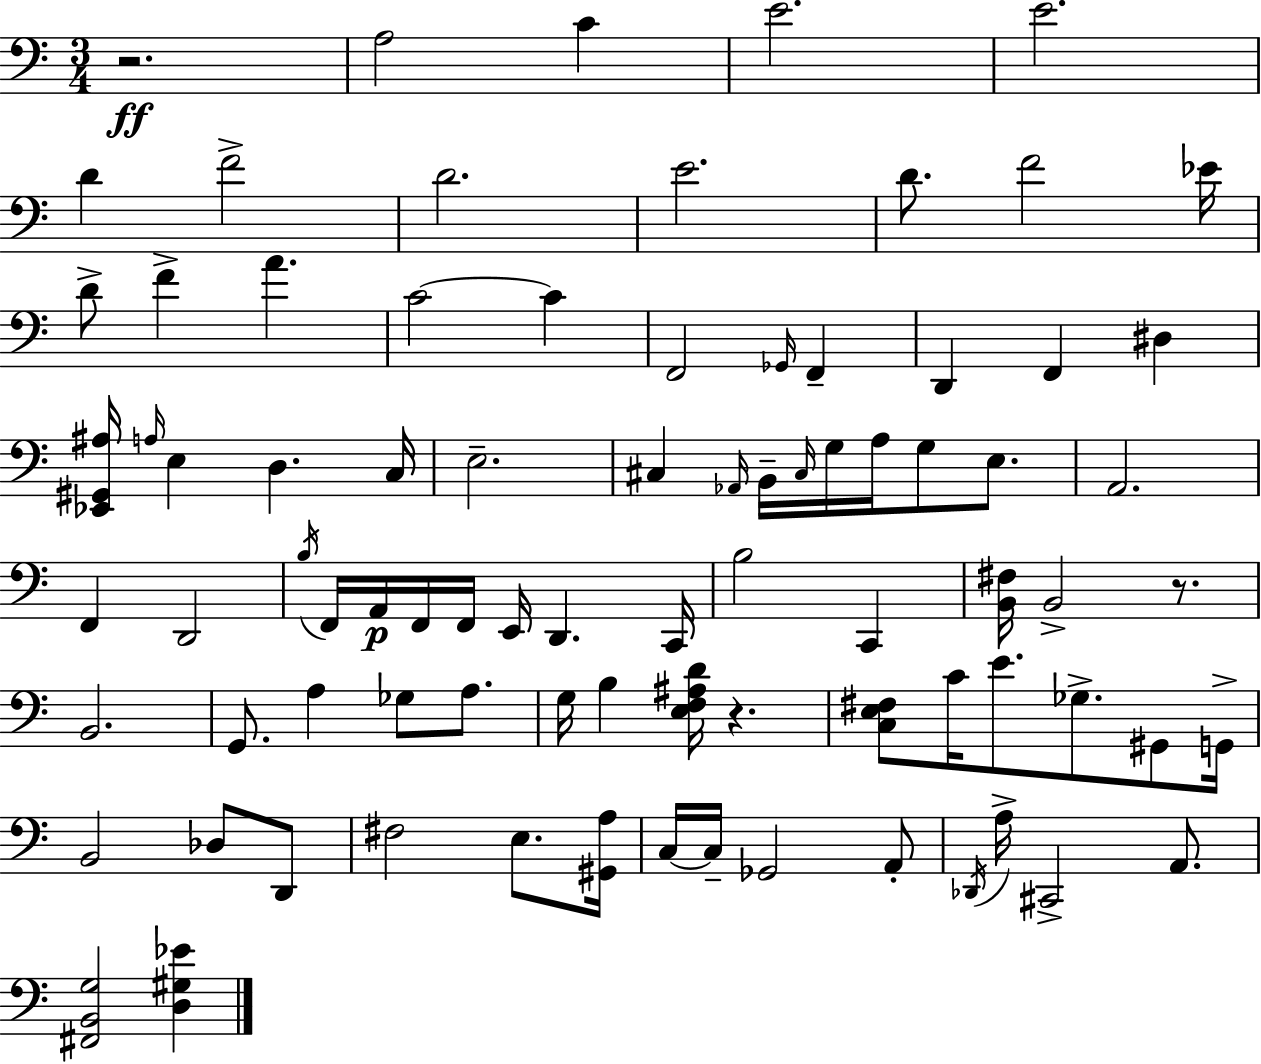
R/h. A3/h C4/q E4/h. E4/h. D4/q F4/h D4/h. E4/h. D4/e. F4/h Eb4/s D4/e F4/q A4/q. C4/h C4/q F2/h {Gb2/s} F2/q D2/q F2/q D#3/q [Eb2,G#2,A#3]/s {A3/s} E3/q D3/q. C3/s E3/h. C#3/q {Ab2/s} B2/s {C#3/s} G3/s A3/s G3/e E3/e. A2/h. F2/q D2/h {B3/s} F2/s A2/s F2/s F2/s E2/s D2/q. C2/s B3/h C2/q [B2,F#3]/s B2/h R/e. B2/h. G2/e. A3/q Gb3/e A3/e. G3/s B3/q [E3,F3,A#3,D4]/s R/q. [C3,E3,F#3]/e C4/s E4/e. Gb3/e. G#2/e G2/s B2/h Db3/e D2/e F#3/h E3/e. [G#2,A3]/s C3/s C3/s Gb2/h A2/e {Db2/s} A3/s C#2/h A2/e. [F#2,B2,G3]/h [D3,G#3,Eb4]/q